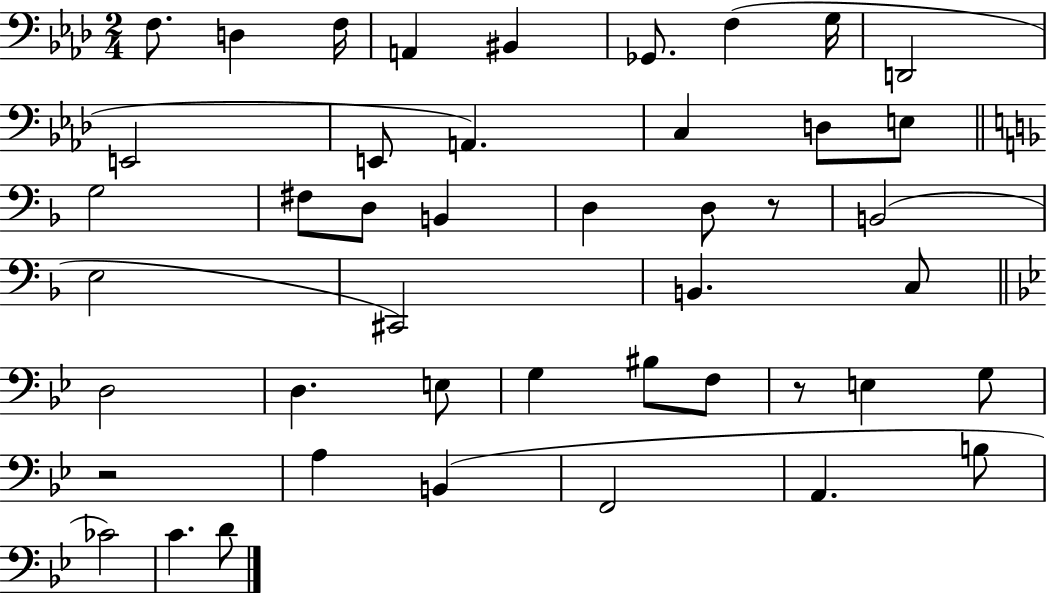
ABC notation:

X:1
T:
M:2/4
L:1/8
K:Ab clef=bass
F,3/2 =D,2 F,/2 | =A,,2 ^B,,2 | _G,,3/2 (F,2 =G,/2 | =D,,4 |
=E,,4 | =E,, =A,,3) | C,2 =D, =E, ||
K:F clef=bass
G,4 | ^F, D, =B,,2 | D,2 D, z | (=B,,4 |
E,4 | ^C,,4) | =B,,3 C, ||
K:Gm clef=bass
D,4 | D,3 =E, | G,2 ^B, F, | z =E,2 G, |
z4 | A,2 (=B,,2 | F,,4 | A,,3 =B, |
_C4) | C3 D |]